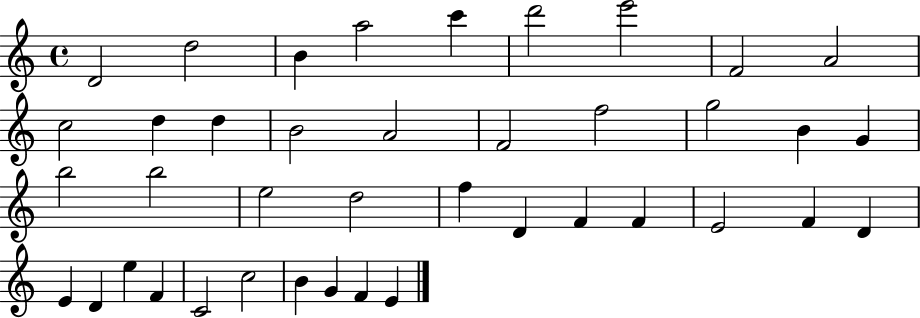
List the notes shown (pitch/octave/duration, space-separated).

D4/h D5/h B4/q A5/h C6/q D6/h E6/h F4/h A4/h C5/h D5/q D5/q B4/h A4/h F4/h F5/h G5/h B4/q G4/q B5/h B5/h E5/h D5/h F5/q D4/q F4/q F4/q E4/h F4/q D4/q E4/q D4/q E5/q F4/q C4/h C5/h B4/q G4/q F4/q E4/q